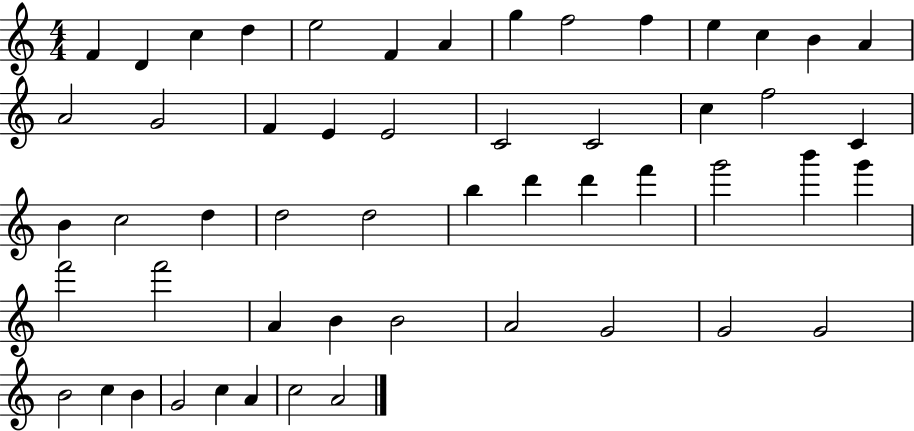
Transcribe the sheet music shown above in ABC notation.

X:1
T:
M:4/4
L:1/8
K:C
F2 D2 c2 d2 | e4 F2 A2 | g2 f4 f2 | e2 c2 B2 A2 |
A4 G4 | F2 E2 E4 | C4 C4 | c2 f4 C2 |
B2 c4 d2 | d4 d4 | b2 d'2 d'2 f'2 | g'4 b'2 g'2 |
f'4 f'4 | A2 B2 B4 | A4 G4 | G4 G4 |
B4 c2 B2 | G4 c2 A2 | c4 A4 |]